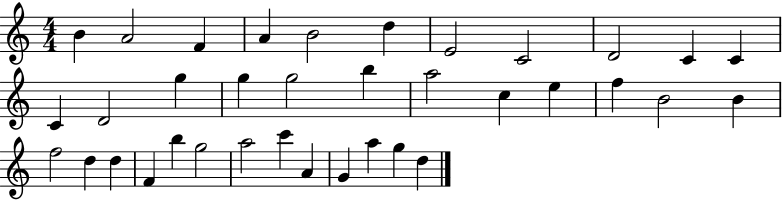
X:1
T:
M:4/4
L:1/8
K:C
B2 A4 F2 | A2 B4 d2 | E4 C4 | D4 C2 C2 |
C2 D4 g2 | g2 g4 b2 | a4 c2 e2 | f2 B4 B2 |
f4 d2 d2 | F2 b2 g4 | a4 c'2 A2 | G2 a2 g2 d2 |]